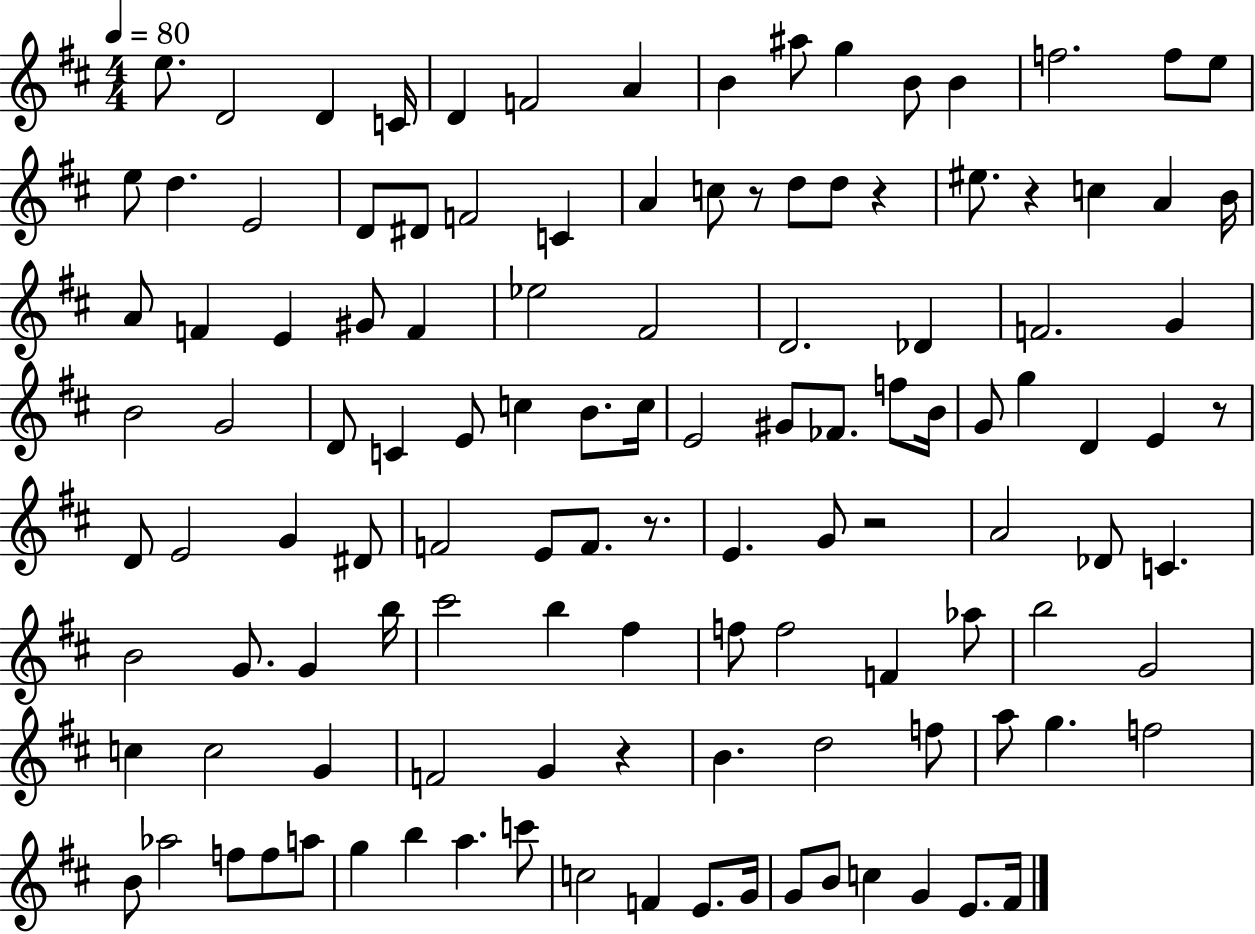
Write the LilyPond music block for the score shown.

{
  \clef treble
  \numericTimeSignature
  \time 4/4
  \key d \major
  \tempo 4 = 80
  e''8. d'2 d'4 c'16 | d'4 f'2 a'4 | b'4 ais''8 g''4 b'8 b'4 | f''2. f''8 e''8 | \break e''8 d''4. e'2 | d'8 dis'8 f'2 c'4 | a'4 c''8 r8 d''8 d''8 r4 | eis''8. r4 c''4 a'4 b'16 | \break a'8 f'4 e'4 gis'8 f'4 | ees''2 fis'2 | d'2. des'4 | f'2. g'4 | \break b'2 g'2 | d'8 c'4 e'8 c''4 b'8. c''16 | e'2 gis'8 fes'8. f''8 b'16 | g'8 g''4 d'4 e'4 r8 | \break d'8 e'2 g'4 dis'8 | f'2 e'8 f'8. r8. | e'4. g'8 r2 | a'2 des'8 c'4. | \break b'2 g'8. g'4 b''16 | cis'''2 b''4 fis''4 | f''8 f''2 f'4 aes''8 | b''2 g'2 | \break c''4 c''2 g'4 | f'2 g'4 r4 | b'4. d''2 f''8 | a''8 g''4. f''2 | \break b'8 aes''2 f''8 f''8 a''8 | g''4 b''4 a''4. c'''8 | c''2 f'4 e'8. g'16 | g'8 b'8 c''4 g'4 e'8. fis'16 | \break \bar "|."
}